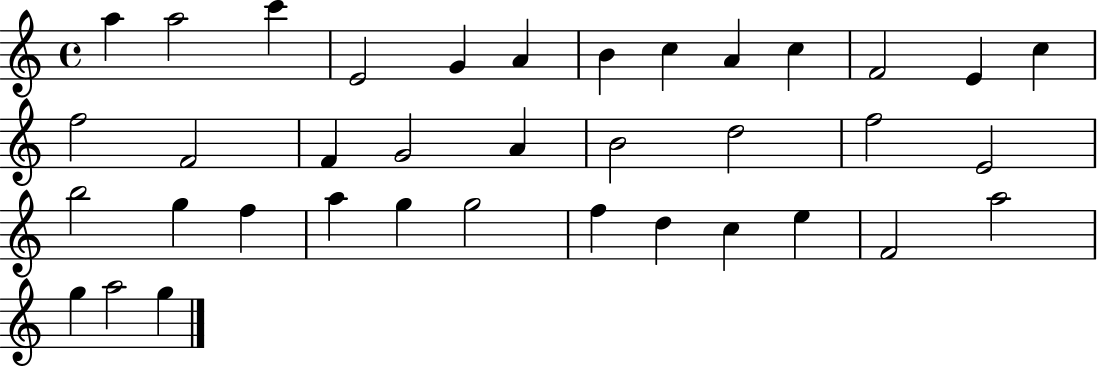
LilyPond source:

{
  \clef treble
  \time 4/4
  \defaultTimeSignature
  \key c \major
  a''4 a''2 c'''4 | e'2 g'4 a'4 | b'4 c''4 a'4 c''4 | f'2 e'4 c''4 | \break f''2 f'2 | f'4 g'2 a'4 | b'2 d''2 | f''2 e'2 | \break b''2 g''4 f''4 | a''4 g''4 g''2 | f''4 d''4 c''4 e''4 | f'2 a''2 | \break g''4 a''2 g''4 | \bar "|."
}